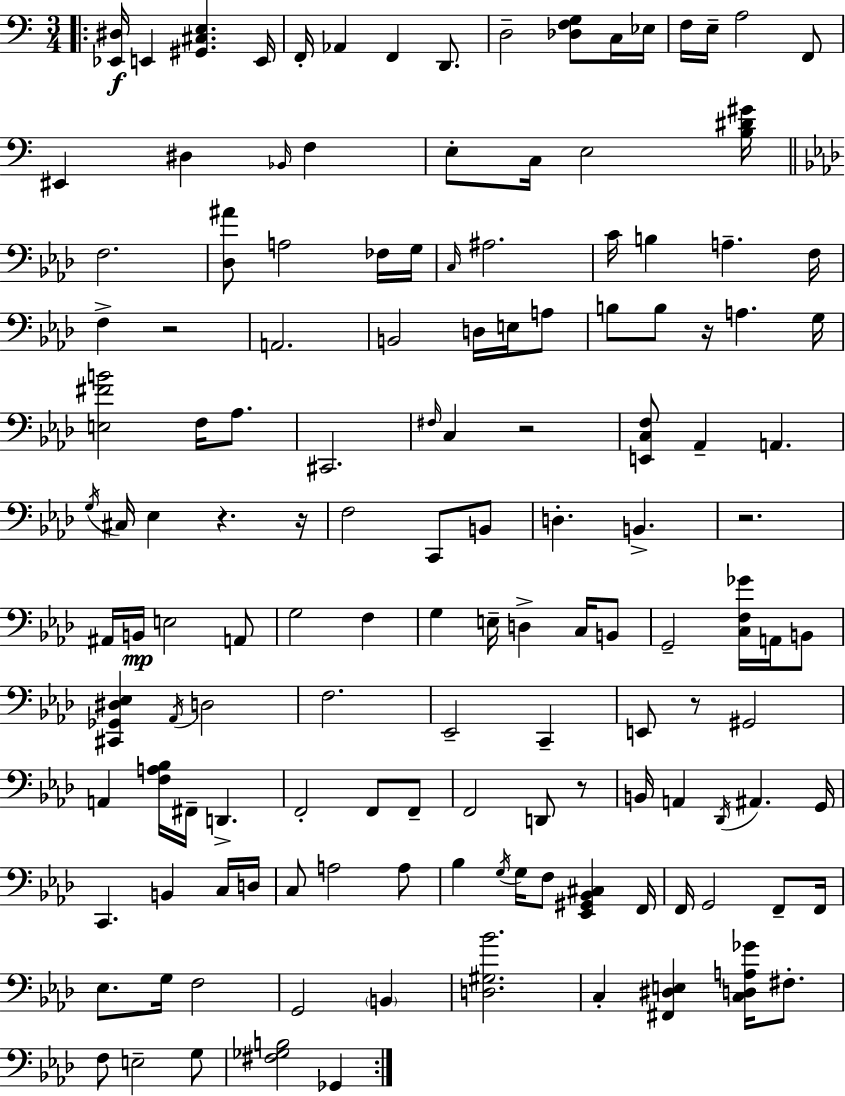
{
  \clef bass
  \numericTimeSignature
  \time 3/4
  \key a \minor
  \repeat volta 2 { \bar ".|:" <ees, dis>16\f e,4 <gis, cis e>4. e,16 | f,16-. aes,4 f,4 d,8. | d2-- <des f g>8 c16 ees16 | f16 e16-- a2 f,8 | \break eis,4 dis4 \grace { bes,16 } f4 | e8-. c16 e2 <b dis' gis'>16 | \bar "||" \break \key aes \major f2. | <des ais'>8 a2 fes16 g16 | \grace { c16 } ais2. | c'16 b4 a4.-- f16 | \break f4-> r2 | a,2. | b,2 d16 e16 a8 | b8 b8 r16 a4. g16 | \break <e fis' b'>2 f16 aes8. | cis,2. | \grace { fis16 } c4 r2 | <e, c f>8 aes,4-- a,4. | \break \acciaccatura { g16 } cis16 ees4 r4. r16 | f2 c,8 b,8 | d4.-. b,4.-> | r2. | \break ais,16 b,16\mp e2 a,8 | g2 f4 | g4 e16-- d4-> c16 b,8 | g,2-- <c f ges'>16 a,16 b,8 | \break <cis, ges, dis ees>4 \acciaccatura { aes,16 } d2 | f2. | ees,2-- c,4-- | e,8 r8 gis,2 | \break a,4 <f a bes>16 fis,16-- d,4.-> | f,2-. f,8 f,8-- | f,2 d,8 r8 | b,16 a,4 \acciaccatura { des,16 } ais,4. g,16 | \break c,4. b,4 c16 d16 | c8 a2 a8 | bes4 \acciaccatura { g16 } g16 f8 <ees, gis, bes, cis>4 f,16 | f,16 g,2 f,8-- f,16 | \break ees8. g16 f2 | g,2 \parenthesize b,4 | <d gis bes'>2. | c4-. <fis, dis e>4 <c d a ges'>16 fis8.-. | \break f8 e2-- g8 | <fis ges b>2 ges,4 | }
}